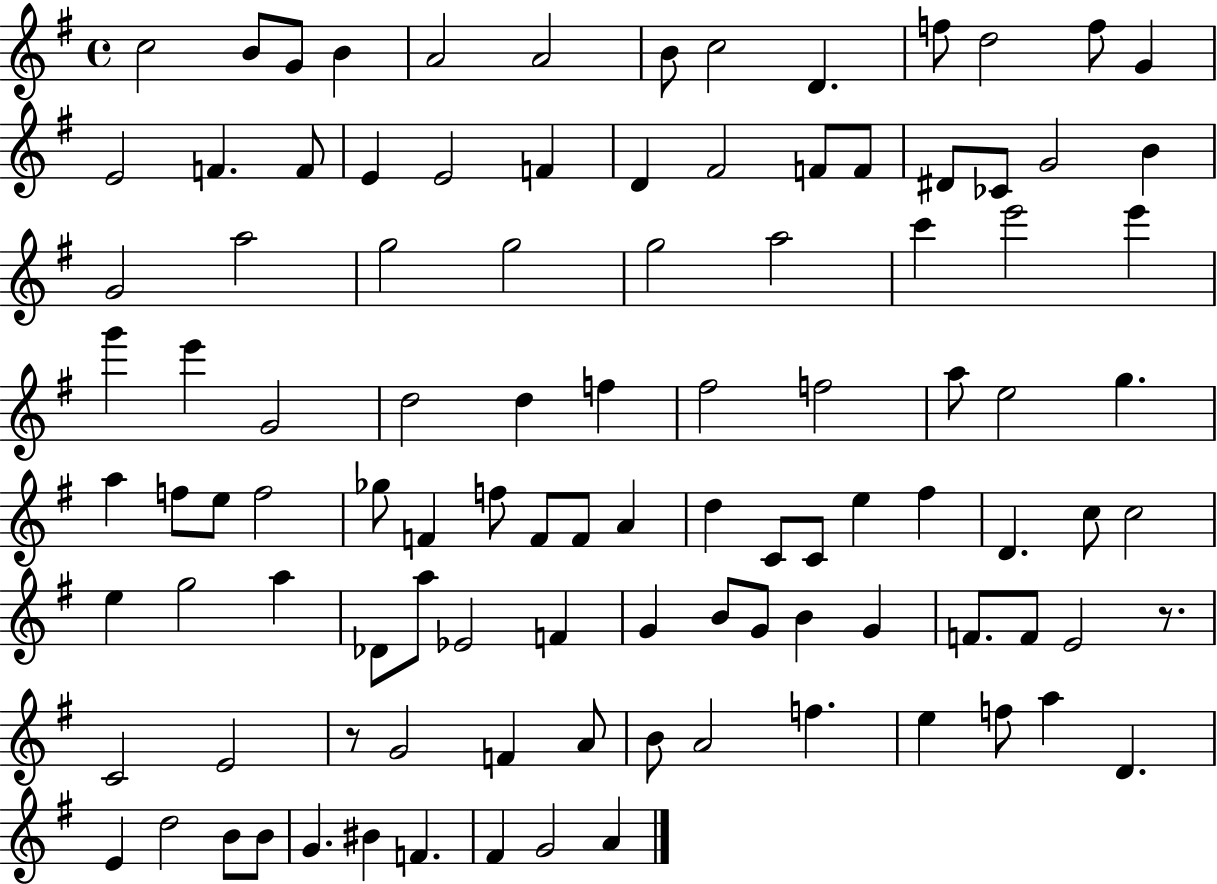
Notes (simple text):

C5/h B4/e G4/e B4/q A4/h A4/h B4/e C5/h D4/q. F5/e D5/h F5/e G4/q E4/h F4/q. F4/e E4/q E4/h F4/q D4/q F#4/h F4/e F4/e D#4/e Cb4/e G4/h B4/q G4/h A5/h G5/h G5/h G5/h A5/h C6/q E6/h E6/q G6/q E6/q G4/h D5/h D5/q F5/q F#5/h F5/h A5/e E5/h G5/q. A5/q F5/e E5/e F5/h Gb5/e F4/q F5/e F4/e F4/e A4/q D5/q C4/e C4/e E5/q F#5/q D4/q. C5/e C5/h E5/q G5/h A5/q Db4/e A5/e Eb4/h F4/q G4/q B4/e G4/e B4/q G4/q F4/e. F4/e E4/h R/e. C4/h E4/h R/e G4/h F4/q A4/e B4/e A4/h F5/q. E5/q F5/e A5/q D4/q. E4/q D5/h B4/e B4/e G4/q. B#4/q F4/q. F#4/q G4/h A4/q